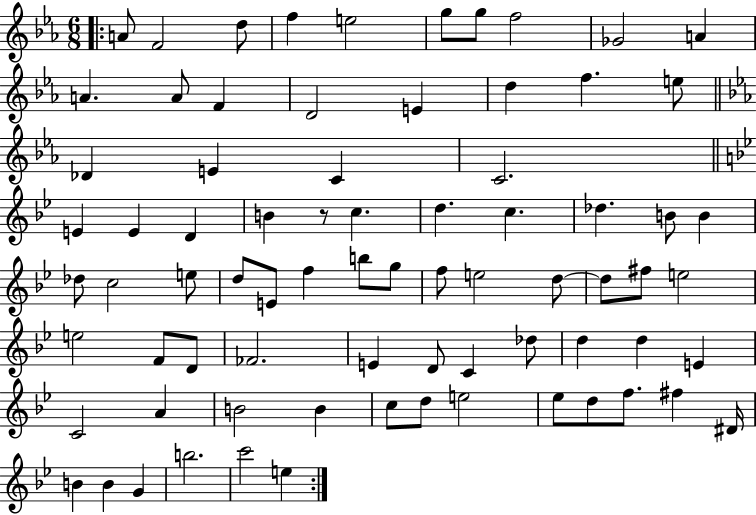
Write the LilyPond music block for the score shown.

{
  \clef treble
  \numericTimeSignature
  \time 6/8
  \key ees \major
  \repeat volta 2 { \bar ".|:" a'8 f'2 d''8 | f''4 e''2 | g''8 g''8 f''2 | ges'2 a'4 | \break a'4. a'8 f'4 | d'2 e'4 | d''4 f''4. e''8 | \bar "||" \break \key ees \major des'4 e'4 c'4 | c'2. | \bar "||" \break \key bes \major e'4 e'4 d'4 | b'4 r8 c''4. | d''4. c''4. | des''4. b'8 b'4 | \break des''8 c''2 e''8 | d''8 e'8 f''4 b''8 g''8 | f''8 e''2 d''8~ | d''8 fis''8 e''2 | \break e''2 f'8 d'8 | fes'2. | e'4 d'8 c'4 des''8 | d''4 d''4 e'4 | \break c'2 a'4 | b'2 b'4 | c''8 d''8 e''2 | ees''8 d''8 f''8. fis''4 dis'16 | \break b'4 b'4 g'4 | b''2. | c'''2 e''4 | }
}